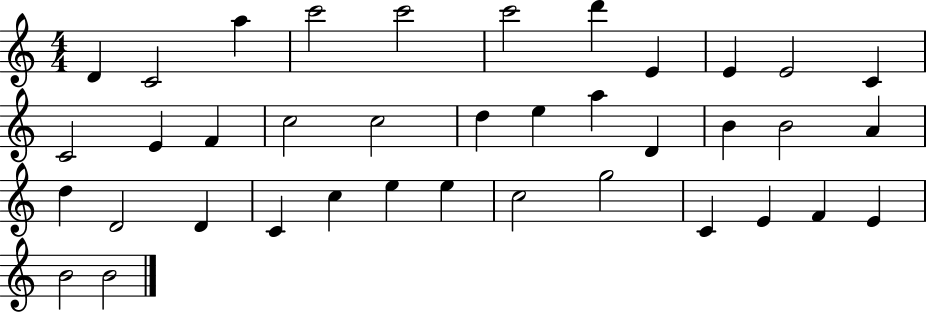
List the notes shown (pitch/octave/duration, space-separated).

D4/q C4/h A5/q C6/h C6/h C6/h D6/q E4/q E4/q E4/h C4/q C4/h E4/q F4/q C5/h C5/h D5/q E5/q A5/q D4/q B4/q B4/h A4/q D5/q D4/h D4/q C4/q C5/q E5/q E5/q C5/h G5/h C4/q E4/q F4/q E4/q B4/h B4/h